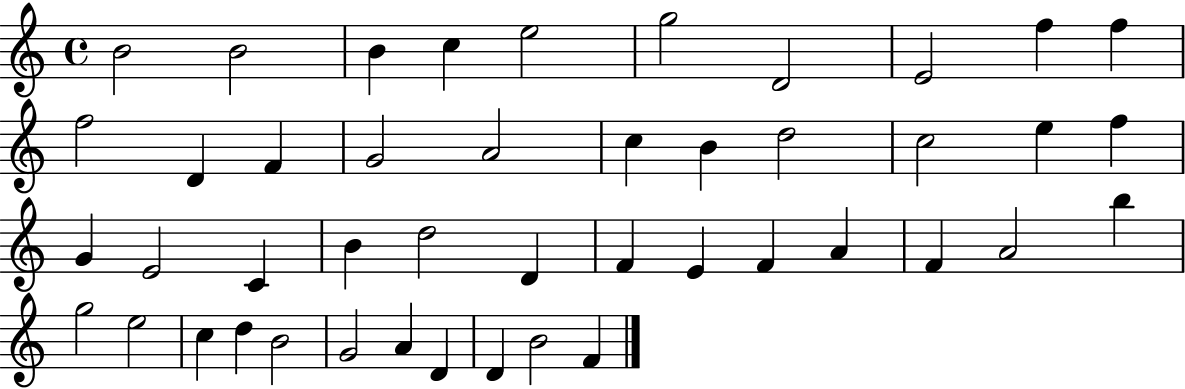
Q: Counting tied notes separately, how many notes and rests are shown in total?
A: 45